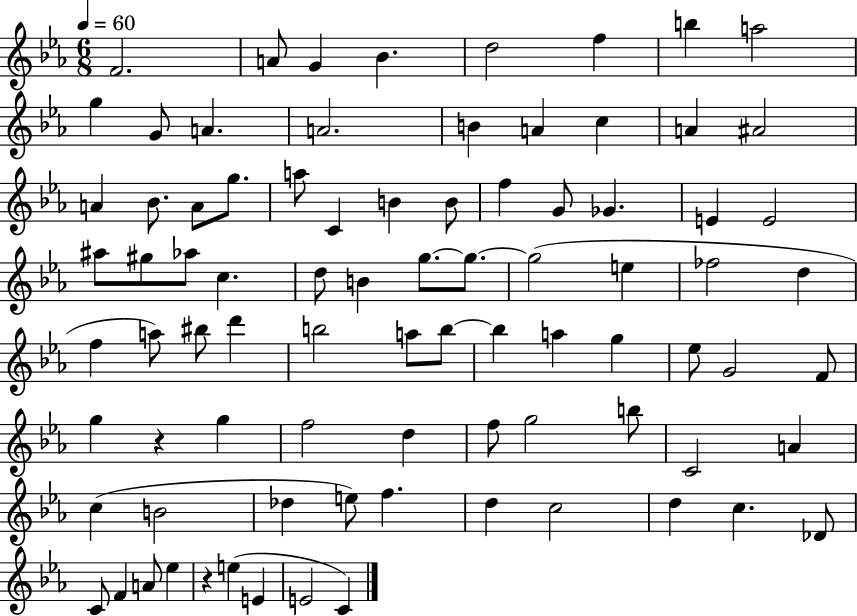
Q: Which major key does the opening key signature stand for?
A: Eb major